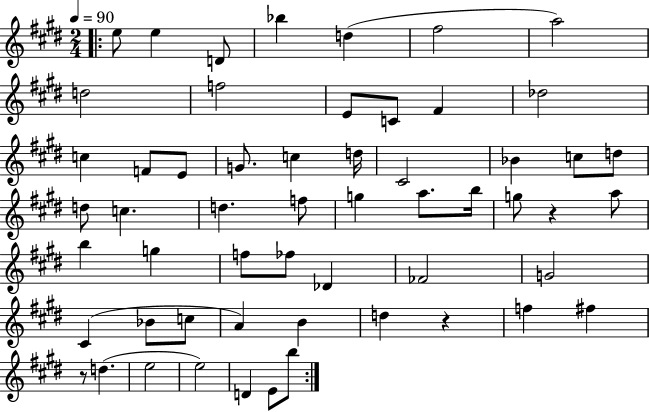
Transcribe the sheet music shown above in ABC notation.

X:1
T:
M:2/4
L:1/8
Q:1/4=90
K:E
|: e e2 =D | _b2 (=d2 | f4 | a4) |
=d4 | =f4 | E =C F2 | _d4 |
=c2 =F E | =G3/2 =c2 =d/2 | C4 | _B2 =c =d |
=d =c3 | =d3 =f | =g2 a3/2 b/2 | =g z2 a |
b2 =g2 | =f _f _D2 | _F4 | =G4 |
(C2 _B =c | A2) B2 | =d2 z2 | =f2 ^f2 |
z (=d3 | e4 | e4) | =D2 E b :|